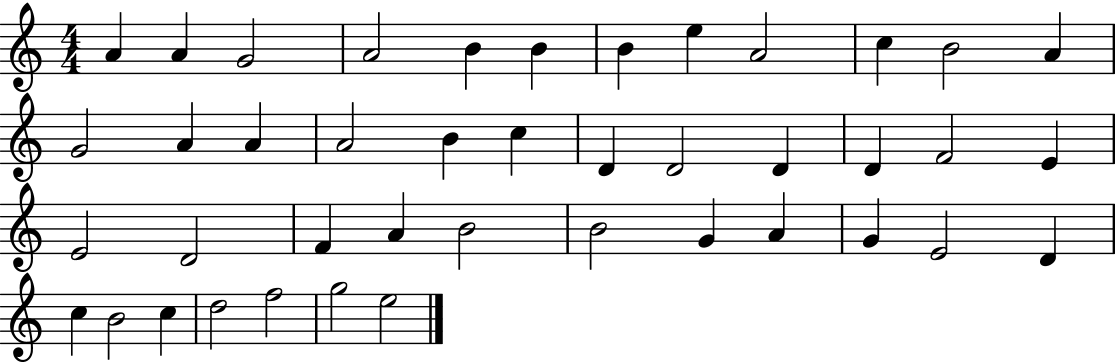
X:1
T:
M:4/4
L:1/8
K:C
A2 A2 G4 | A4 B2 B2 | B2 e2 A4 | c2 B4 A2 |
G4 A2 A2 | A4 B2 c2 | D2 D4 D2 | D2 F4 E2 |
E4 D4 | F2 A2 B4 | B4 G2 A2 | G2 E4 D2 |
c2 B4 c2 | d4 f4 | g4 e4 |]